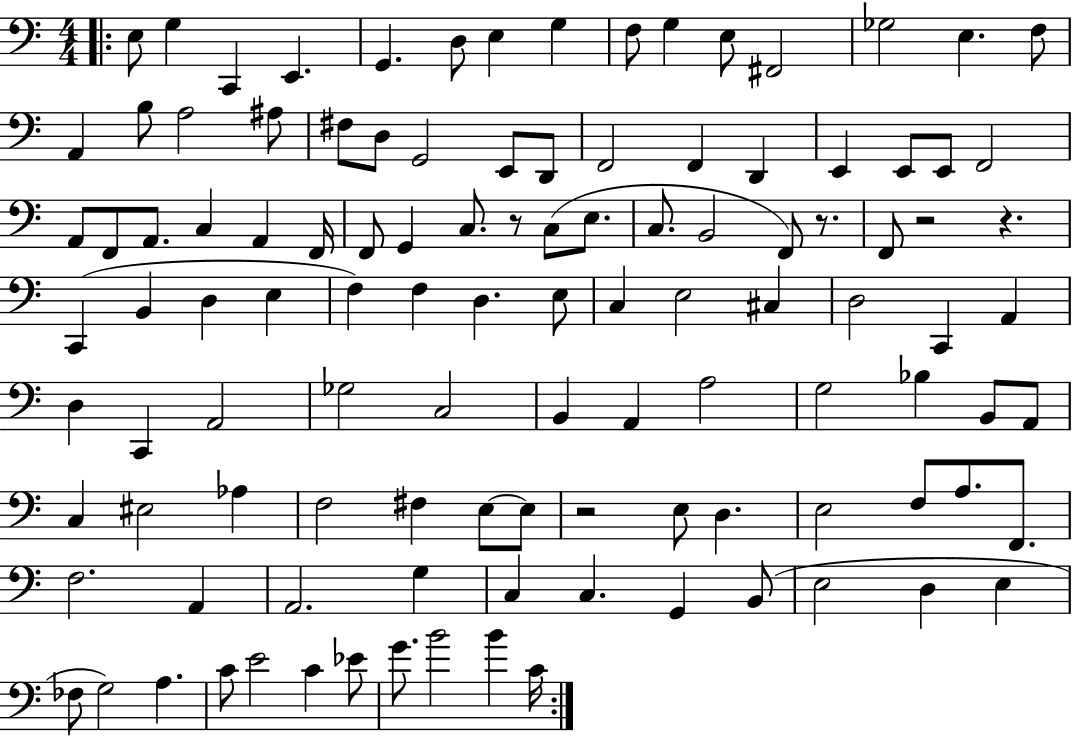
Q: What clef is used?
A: bass